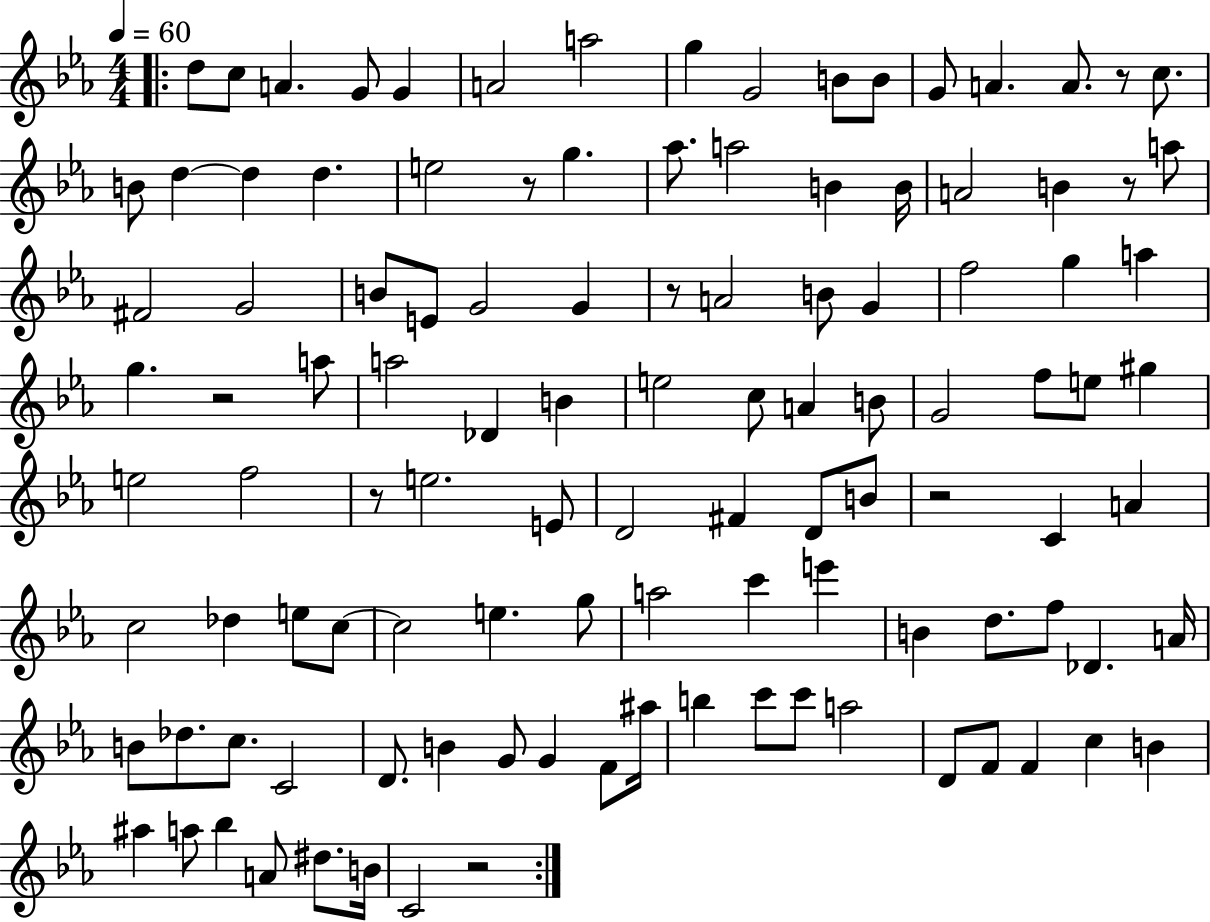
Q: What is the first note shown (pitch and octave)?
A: D5